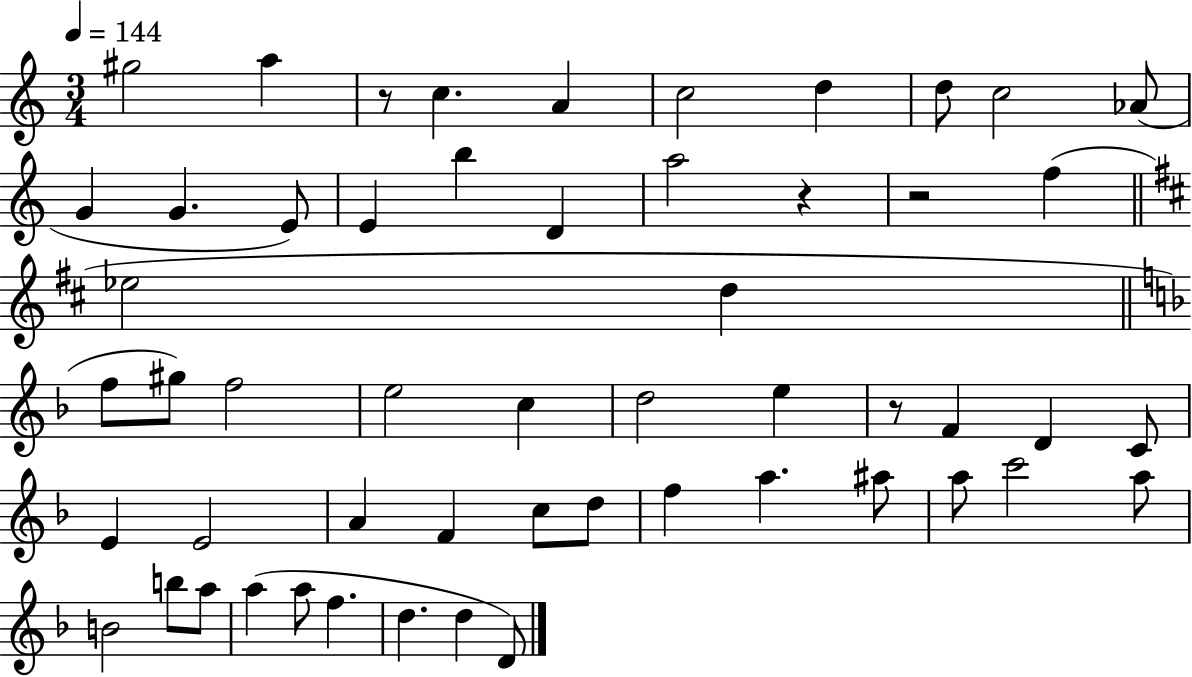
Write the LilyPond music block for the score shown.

{
  \clef treble
  \numericTimeSignature
  \time 3/4
  \key c \major
  \tempo 4 = 144
  gis''2 a''4 | r8 c''4. a'4 | c''2 d''4 | d''8 c''2 aes'8( | \break g'4 g'4. e'8) | e'4 b''4 d'4 | a''2 r4 | r2 f''4( | \break \bar "||" \break \key d \major ees''2 d''4 | \bar "||" \break \key d \minor f''8 gis''8) f''2 | e''2 c''4 | d''2 e''4 | r8 f'4 d'4 c'8 | \break e'4 e'2 | a'4 f'4 c''8 d''8 | f''4 a''4. ais''8 | a''8 c'''2 a''8 | \break b'2 b''8 a''8 | a''4( a''8 f''4. | d''4. d''4 d'8) | \bar "|."
}